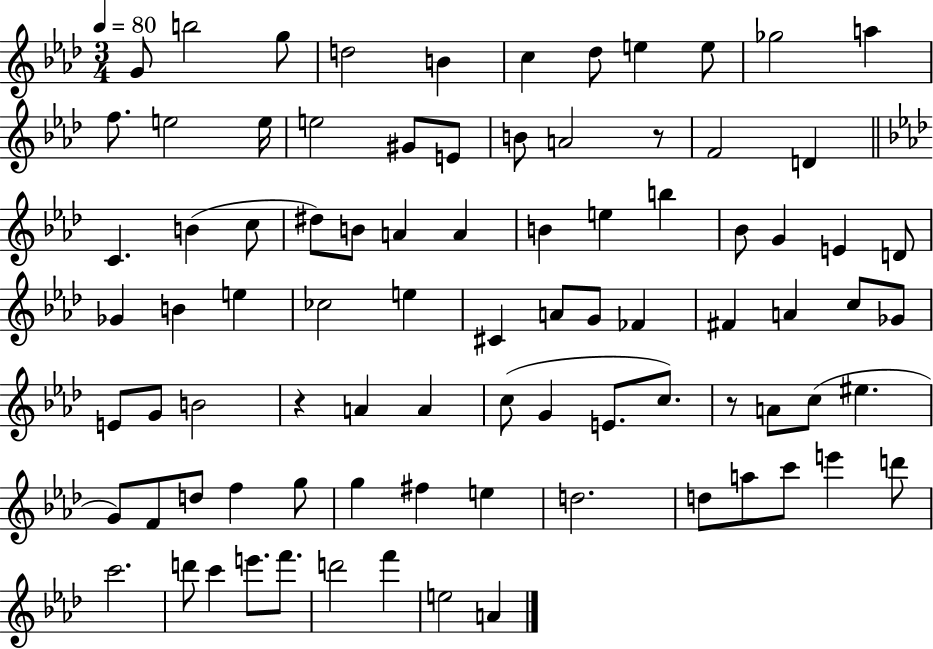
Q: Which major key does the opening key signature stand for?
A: Ab major